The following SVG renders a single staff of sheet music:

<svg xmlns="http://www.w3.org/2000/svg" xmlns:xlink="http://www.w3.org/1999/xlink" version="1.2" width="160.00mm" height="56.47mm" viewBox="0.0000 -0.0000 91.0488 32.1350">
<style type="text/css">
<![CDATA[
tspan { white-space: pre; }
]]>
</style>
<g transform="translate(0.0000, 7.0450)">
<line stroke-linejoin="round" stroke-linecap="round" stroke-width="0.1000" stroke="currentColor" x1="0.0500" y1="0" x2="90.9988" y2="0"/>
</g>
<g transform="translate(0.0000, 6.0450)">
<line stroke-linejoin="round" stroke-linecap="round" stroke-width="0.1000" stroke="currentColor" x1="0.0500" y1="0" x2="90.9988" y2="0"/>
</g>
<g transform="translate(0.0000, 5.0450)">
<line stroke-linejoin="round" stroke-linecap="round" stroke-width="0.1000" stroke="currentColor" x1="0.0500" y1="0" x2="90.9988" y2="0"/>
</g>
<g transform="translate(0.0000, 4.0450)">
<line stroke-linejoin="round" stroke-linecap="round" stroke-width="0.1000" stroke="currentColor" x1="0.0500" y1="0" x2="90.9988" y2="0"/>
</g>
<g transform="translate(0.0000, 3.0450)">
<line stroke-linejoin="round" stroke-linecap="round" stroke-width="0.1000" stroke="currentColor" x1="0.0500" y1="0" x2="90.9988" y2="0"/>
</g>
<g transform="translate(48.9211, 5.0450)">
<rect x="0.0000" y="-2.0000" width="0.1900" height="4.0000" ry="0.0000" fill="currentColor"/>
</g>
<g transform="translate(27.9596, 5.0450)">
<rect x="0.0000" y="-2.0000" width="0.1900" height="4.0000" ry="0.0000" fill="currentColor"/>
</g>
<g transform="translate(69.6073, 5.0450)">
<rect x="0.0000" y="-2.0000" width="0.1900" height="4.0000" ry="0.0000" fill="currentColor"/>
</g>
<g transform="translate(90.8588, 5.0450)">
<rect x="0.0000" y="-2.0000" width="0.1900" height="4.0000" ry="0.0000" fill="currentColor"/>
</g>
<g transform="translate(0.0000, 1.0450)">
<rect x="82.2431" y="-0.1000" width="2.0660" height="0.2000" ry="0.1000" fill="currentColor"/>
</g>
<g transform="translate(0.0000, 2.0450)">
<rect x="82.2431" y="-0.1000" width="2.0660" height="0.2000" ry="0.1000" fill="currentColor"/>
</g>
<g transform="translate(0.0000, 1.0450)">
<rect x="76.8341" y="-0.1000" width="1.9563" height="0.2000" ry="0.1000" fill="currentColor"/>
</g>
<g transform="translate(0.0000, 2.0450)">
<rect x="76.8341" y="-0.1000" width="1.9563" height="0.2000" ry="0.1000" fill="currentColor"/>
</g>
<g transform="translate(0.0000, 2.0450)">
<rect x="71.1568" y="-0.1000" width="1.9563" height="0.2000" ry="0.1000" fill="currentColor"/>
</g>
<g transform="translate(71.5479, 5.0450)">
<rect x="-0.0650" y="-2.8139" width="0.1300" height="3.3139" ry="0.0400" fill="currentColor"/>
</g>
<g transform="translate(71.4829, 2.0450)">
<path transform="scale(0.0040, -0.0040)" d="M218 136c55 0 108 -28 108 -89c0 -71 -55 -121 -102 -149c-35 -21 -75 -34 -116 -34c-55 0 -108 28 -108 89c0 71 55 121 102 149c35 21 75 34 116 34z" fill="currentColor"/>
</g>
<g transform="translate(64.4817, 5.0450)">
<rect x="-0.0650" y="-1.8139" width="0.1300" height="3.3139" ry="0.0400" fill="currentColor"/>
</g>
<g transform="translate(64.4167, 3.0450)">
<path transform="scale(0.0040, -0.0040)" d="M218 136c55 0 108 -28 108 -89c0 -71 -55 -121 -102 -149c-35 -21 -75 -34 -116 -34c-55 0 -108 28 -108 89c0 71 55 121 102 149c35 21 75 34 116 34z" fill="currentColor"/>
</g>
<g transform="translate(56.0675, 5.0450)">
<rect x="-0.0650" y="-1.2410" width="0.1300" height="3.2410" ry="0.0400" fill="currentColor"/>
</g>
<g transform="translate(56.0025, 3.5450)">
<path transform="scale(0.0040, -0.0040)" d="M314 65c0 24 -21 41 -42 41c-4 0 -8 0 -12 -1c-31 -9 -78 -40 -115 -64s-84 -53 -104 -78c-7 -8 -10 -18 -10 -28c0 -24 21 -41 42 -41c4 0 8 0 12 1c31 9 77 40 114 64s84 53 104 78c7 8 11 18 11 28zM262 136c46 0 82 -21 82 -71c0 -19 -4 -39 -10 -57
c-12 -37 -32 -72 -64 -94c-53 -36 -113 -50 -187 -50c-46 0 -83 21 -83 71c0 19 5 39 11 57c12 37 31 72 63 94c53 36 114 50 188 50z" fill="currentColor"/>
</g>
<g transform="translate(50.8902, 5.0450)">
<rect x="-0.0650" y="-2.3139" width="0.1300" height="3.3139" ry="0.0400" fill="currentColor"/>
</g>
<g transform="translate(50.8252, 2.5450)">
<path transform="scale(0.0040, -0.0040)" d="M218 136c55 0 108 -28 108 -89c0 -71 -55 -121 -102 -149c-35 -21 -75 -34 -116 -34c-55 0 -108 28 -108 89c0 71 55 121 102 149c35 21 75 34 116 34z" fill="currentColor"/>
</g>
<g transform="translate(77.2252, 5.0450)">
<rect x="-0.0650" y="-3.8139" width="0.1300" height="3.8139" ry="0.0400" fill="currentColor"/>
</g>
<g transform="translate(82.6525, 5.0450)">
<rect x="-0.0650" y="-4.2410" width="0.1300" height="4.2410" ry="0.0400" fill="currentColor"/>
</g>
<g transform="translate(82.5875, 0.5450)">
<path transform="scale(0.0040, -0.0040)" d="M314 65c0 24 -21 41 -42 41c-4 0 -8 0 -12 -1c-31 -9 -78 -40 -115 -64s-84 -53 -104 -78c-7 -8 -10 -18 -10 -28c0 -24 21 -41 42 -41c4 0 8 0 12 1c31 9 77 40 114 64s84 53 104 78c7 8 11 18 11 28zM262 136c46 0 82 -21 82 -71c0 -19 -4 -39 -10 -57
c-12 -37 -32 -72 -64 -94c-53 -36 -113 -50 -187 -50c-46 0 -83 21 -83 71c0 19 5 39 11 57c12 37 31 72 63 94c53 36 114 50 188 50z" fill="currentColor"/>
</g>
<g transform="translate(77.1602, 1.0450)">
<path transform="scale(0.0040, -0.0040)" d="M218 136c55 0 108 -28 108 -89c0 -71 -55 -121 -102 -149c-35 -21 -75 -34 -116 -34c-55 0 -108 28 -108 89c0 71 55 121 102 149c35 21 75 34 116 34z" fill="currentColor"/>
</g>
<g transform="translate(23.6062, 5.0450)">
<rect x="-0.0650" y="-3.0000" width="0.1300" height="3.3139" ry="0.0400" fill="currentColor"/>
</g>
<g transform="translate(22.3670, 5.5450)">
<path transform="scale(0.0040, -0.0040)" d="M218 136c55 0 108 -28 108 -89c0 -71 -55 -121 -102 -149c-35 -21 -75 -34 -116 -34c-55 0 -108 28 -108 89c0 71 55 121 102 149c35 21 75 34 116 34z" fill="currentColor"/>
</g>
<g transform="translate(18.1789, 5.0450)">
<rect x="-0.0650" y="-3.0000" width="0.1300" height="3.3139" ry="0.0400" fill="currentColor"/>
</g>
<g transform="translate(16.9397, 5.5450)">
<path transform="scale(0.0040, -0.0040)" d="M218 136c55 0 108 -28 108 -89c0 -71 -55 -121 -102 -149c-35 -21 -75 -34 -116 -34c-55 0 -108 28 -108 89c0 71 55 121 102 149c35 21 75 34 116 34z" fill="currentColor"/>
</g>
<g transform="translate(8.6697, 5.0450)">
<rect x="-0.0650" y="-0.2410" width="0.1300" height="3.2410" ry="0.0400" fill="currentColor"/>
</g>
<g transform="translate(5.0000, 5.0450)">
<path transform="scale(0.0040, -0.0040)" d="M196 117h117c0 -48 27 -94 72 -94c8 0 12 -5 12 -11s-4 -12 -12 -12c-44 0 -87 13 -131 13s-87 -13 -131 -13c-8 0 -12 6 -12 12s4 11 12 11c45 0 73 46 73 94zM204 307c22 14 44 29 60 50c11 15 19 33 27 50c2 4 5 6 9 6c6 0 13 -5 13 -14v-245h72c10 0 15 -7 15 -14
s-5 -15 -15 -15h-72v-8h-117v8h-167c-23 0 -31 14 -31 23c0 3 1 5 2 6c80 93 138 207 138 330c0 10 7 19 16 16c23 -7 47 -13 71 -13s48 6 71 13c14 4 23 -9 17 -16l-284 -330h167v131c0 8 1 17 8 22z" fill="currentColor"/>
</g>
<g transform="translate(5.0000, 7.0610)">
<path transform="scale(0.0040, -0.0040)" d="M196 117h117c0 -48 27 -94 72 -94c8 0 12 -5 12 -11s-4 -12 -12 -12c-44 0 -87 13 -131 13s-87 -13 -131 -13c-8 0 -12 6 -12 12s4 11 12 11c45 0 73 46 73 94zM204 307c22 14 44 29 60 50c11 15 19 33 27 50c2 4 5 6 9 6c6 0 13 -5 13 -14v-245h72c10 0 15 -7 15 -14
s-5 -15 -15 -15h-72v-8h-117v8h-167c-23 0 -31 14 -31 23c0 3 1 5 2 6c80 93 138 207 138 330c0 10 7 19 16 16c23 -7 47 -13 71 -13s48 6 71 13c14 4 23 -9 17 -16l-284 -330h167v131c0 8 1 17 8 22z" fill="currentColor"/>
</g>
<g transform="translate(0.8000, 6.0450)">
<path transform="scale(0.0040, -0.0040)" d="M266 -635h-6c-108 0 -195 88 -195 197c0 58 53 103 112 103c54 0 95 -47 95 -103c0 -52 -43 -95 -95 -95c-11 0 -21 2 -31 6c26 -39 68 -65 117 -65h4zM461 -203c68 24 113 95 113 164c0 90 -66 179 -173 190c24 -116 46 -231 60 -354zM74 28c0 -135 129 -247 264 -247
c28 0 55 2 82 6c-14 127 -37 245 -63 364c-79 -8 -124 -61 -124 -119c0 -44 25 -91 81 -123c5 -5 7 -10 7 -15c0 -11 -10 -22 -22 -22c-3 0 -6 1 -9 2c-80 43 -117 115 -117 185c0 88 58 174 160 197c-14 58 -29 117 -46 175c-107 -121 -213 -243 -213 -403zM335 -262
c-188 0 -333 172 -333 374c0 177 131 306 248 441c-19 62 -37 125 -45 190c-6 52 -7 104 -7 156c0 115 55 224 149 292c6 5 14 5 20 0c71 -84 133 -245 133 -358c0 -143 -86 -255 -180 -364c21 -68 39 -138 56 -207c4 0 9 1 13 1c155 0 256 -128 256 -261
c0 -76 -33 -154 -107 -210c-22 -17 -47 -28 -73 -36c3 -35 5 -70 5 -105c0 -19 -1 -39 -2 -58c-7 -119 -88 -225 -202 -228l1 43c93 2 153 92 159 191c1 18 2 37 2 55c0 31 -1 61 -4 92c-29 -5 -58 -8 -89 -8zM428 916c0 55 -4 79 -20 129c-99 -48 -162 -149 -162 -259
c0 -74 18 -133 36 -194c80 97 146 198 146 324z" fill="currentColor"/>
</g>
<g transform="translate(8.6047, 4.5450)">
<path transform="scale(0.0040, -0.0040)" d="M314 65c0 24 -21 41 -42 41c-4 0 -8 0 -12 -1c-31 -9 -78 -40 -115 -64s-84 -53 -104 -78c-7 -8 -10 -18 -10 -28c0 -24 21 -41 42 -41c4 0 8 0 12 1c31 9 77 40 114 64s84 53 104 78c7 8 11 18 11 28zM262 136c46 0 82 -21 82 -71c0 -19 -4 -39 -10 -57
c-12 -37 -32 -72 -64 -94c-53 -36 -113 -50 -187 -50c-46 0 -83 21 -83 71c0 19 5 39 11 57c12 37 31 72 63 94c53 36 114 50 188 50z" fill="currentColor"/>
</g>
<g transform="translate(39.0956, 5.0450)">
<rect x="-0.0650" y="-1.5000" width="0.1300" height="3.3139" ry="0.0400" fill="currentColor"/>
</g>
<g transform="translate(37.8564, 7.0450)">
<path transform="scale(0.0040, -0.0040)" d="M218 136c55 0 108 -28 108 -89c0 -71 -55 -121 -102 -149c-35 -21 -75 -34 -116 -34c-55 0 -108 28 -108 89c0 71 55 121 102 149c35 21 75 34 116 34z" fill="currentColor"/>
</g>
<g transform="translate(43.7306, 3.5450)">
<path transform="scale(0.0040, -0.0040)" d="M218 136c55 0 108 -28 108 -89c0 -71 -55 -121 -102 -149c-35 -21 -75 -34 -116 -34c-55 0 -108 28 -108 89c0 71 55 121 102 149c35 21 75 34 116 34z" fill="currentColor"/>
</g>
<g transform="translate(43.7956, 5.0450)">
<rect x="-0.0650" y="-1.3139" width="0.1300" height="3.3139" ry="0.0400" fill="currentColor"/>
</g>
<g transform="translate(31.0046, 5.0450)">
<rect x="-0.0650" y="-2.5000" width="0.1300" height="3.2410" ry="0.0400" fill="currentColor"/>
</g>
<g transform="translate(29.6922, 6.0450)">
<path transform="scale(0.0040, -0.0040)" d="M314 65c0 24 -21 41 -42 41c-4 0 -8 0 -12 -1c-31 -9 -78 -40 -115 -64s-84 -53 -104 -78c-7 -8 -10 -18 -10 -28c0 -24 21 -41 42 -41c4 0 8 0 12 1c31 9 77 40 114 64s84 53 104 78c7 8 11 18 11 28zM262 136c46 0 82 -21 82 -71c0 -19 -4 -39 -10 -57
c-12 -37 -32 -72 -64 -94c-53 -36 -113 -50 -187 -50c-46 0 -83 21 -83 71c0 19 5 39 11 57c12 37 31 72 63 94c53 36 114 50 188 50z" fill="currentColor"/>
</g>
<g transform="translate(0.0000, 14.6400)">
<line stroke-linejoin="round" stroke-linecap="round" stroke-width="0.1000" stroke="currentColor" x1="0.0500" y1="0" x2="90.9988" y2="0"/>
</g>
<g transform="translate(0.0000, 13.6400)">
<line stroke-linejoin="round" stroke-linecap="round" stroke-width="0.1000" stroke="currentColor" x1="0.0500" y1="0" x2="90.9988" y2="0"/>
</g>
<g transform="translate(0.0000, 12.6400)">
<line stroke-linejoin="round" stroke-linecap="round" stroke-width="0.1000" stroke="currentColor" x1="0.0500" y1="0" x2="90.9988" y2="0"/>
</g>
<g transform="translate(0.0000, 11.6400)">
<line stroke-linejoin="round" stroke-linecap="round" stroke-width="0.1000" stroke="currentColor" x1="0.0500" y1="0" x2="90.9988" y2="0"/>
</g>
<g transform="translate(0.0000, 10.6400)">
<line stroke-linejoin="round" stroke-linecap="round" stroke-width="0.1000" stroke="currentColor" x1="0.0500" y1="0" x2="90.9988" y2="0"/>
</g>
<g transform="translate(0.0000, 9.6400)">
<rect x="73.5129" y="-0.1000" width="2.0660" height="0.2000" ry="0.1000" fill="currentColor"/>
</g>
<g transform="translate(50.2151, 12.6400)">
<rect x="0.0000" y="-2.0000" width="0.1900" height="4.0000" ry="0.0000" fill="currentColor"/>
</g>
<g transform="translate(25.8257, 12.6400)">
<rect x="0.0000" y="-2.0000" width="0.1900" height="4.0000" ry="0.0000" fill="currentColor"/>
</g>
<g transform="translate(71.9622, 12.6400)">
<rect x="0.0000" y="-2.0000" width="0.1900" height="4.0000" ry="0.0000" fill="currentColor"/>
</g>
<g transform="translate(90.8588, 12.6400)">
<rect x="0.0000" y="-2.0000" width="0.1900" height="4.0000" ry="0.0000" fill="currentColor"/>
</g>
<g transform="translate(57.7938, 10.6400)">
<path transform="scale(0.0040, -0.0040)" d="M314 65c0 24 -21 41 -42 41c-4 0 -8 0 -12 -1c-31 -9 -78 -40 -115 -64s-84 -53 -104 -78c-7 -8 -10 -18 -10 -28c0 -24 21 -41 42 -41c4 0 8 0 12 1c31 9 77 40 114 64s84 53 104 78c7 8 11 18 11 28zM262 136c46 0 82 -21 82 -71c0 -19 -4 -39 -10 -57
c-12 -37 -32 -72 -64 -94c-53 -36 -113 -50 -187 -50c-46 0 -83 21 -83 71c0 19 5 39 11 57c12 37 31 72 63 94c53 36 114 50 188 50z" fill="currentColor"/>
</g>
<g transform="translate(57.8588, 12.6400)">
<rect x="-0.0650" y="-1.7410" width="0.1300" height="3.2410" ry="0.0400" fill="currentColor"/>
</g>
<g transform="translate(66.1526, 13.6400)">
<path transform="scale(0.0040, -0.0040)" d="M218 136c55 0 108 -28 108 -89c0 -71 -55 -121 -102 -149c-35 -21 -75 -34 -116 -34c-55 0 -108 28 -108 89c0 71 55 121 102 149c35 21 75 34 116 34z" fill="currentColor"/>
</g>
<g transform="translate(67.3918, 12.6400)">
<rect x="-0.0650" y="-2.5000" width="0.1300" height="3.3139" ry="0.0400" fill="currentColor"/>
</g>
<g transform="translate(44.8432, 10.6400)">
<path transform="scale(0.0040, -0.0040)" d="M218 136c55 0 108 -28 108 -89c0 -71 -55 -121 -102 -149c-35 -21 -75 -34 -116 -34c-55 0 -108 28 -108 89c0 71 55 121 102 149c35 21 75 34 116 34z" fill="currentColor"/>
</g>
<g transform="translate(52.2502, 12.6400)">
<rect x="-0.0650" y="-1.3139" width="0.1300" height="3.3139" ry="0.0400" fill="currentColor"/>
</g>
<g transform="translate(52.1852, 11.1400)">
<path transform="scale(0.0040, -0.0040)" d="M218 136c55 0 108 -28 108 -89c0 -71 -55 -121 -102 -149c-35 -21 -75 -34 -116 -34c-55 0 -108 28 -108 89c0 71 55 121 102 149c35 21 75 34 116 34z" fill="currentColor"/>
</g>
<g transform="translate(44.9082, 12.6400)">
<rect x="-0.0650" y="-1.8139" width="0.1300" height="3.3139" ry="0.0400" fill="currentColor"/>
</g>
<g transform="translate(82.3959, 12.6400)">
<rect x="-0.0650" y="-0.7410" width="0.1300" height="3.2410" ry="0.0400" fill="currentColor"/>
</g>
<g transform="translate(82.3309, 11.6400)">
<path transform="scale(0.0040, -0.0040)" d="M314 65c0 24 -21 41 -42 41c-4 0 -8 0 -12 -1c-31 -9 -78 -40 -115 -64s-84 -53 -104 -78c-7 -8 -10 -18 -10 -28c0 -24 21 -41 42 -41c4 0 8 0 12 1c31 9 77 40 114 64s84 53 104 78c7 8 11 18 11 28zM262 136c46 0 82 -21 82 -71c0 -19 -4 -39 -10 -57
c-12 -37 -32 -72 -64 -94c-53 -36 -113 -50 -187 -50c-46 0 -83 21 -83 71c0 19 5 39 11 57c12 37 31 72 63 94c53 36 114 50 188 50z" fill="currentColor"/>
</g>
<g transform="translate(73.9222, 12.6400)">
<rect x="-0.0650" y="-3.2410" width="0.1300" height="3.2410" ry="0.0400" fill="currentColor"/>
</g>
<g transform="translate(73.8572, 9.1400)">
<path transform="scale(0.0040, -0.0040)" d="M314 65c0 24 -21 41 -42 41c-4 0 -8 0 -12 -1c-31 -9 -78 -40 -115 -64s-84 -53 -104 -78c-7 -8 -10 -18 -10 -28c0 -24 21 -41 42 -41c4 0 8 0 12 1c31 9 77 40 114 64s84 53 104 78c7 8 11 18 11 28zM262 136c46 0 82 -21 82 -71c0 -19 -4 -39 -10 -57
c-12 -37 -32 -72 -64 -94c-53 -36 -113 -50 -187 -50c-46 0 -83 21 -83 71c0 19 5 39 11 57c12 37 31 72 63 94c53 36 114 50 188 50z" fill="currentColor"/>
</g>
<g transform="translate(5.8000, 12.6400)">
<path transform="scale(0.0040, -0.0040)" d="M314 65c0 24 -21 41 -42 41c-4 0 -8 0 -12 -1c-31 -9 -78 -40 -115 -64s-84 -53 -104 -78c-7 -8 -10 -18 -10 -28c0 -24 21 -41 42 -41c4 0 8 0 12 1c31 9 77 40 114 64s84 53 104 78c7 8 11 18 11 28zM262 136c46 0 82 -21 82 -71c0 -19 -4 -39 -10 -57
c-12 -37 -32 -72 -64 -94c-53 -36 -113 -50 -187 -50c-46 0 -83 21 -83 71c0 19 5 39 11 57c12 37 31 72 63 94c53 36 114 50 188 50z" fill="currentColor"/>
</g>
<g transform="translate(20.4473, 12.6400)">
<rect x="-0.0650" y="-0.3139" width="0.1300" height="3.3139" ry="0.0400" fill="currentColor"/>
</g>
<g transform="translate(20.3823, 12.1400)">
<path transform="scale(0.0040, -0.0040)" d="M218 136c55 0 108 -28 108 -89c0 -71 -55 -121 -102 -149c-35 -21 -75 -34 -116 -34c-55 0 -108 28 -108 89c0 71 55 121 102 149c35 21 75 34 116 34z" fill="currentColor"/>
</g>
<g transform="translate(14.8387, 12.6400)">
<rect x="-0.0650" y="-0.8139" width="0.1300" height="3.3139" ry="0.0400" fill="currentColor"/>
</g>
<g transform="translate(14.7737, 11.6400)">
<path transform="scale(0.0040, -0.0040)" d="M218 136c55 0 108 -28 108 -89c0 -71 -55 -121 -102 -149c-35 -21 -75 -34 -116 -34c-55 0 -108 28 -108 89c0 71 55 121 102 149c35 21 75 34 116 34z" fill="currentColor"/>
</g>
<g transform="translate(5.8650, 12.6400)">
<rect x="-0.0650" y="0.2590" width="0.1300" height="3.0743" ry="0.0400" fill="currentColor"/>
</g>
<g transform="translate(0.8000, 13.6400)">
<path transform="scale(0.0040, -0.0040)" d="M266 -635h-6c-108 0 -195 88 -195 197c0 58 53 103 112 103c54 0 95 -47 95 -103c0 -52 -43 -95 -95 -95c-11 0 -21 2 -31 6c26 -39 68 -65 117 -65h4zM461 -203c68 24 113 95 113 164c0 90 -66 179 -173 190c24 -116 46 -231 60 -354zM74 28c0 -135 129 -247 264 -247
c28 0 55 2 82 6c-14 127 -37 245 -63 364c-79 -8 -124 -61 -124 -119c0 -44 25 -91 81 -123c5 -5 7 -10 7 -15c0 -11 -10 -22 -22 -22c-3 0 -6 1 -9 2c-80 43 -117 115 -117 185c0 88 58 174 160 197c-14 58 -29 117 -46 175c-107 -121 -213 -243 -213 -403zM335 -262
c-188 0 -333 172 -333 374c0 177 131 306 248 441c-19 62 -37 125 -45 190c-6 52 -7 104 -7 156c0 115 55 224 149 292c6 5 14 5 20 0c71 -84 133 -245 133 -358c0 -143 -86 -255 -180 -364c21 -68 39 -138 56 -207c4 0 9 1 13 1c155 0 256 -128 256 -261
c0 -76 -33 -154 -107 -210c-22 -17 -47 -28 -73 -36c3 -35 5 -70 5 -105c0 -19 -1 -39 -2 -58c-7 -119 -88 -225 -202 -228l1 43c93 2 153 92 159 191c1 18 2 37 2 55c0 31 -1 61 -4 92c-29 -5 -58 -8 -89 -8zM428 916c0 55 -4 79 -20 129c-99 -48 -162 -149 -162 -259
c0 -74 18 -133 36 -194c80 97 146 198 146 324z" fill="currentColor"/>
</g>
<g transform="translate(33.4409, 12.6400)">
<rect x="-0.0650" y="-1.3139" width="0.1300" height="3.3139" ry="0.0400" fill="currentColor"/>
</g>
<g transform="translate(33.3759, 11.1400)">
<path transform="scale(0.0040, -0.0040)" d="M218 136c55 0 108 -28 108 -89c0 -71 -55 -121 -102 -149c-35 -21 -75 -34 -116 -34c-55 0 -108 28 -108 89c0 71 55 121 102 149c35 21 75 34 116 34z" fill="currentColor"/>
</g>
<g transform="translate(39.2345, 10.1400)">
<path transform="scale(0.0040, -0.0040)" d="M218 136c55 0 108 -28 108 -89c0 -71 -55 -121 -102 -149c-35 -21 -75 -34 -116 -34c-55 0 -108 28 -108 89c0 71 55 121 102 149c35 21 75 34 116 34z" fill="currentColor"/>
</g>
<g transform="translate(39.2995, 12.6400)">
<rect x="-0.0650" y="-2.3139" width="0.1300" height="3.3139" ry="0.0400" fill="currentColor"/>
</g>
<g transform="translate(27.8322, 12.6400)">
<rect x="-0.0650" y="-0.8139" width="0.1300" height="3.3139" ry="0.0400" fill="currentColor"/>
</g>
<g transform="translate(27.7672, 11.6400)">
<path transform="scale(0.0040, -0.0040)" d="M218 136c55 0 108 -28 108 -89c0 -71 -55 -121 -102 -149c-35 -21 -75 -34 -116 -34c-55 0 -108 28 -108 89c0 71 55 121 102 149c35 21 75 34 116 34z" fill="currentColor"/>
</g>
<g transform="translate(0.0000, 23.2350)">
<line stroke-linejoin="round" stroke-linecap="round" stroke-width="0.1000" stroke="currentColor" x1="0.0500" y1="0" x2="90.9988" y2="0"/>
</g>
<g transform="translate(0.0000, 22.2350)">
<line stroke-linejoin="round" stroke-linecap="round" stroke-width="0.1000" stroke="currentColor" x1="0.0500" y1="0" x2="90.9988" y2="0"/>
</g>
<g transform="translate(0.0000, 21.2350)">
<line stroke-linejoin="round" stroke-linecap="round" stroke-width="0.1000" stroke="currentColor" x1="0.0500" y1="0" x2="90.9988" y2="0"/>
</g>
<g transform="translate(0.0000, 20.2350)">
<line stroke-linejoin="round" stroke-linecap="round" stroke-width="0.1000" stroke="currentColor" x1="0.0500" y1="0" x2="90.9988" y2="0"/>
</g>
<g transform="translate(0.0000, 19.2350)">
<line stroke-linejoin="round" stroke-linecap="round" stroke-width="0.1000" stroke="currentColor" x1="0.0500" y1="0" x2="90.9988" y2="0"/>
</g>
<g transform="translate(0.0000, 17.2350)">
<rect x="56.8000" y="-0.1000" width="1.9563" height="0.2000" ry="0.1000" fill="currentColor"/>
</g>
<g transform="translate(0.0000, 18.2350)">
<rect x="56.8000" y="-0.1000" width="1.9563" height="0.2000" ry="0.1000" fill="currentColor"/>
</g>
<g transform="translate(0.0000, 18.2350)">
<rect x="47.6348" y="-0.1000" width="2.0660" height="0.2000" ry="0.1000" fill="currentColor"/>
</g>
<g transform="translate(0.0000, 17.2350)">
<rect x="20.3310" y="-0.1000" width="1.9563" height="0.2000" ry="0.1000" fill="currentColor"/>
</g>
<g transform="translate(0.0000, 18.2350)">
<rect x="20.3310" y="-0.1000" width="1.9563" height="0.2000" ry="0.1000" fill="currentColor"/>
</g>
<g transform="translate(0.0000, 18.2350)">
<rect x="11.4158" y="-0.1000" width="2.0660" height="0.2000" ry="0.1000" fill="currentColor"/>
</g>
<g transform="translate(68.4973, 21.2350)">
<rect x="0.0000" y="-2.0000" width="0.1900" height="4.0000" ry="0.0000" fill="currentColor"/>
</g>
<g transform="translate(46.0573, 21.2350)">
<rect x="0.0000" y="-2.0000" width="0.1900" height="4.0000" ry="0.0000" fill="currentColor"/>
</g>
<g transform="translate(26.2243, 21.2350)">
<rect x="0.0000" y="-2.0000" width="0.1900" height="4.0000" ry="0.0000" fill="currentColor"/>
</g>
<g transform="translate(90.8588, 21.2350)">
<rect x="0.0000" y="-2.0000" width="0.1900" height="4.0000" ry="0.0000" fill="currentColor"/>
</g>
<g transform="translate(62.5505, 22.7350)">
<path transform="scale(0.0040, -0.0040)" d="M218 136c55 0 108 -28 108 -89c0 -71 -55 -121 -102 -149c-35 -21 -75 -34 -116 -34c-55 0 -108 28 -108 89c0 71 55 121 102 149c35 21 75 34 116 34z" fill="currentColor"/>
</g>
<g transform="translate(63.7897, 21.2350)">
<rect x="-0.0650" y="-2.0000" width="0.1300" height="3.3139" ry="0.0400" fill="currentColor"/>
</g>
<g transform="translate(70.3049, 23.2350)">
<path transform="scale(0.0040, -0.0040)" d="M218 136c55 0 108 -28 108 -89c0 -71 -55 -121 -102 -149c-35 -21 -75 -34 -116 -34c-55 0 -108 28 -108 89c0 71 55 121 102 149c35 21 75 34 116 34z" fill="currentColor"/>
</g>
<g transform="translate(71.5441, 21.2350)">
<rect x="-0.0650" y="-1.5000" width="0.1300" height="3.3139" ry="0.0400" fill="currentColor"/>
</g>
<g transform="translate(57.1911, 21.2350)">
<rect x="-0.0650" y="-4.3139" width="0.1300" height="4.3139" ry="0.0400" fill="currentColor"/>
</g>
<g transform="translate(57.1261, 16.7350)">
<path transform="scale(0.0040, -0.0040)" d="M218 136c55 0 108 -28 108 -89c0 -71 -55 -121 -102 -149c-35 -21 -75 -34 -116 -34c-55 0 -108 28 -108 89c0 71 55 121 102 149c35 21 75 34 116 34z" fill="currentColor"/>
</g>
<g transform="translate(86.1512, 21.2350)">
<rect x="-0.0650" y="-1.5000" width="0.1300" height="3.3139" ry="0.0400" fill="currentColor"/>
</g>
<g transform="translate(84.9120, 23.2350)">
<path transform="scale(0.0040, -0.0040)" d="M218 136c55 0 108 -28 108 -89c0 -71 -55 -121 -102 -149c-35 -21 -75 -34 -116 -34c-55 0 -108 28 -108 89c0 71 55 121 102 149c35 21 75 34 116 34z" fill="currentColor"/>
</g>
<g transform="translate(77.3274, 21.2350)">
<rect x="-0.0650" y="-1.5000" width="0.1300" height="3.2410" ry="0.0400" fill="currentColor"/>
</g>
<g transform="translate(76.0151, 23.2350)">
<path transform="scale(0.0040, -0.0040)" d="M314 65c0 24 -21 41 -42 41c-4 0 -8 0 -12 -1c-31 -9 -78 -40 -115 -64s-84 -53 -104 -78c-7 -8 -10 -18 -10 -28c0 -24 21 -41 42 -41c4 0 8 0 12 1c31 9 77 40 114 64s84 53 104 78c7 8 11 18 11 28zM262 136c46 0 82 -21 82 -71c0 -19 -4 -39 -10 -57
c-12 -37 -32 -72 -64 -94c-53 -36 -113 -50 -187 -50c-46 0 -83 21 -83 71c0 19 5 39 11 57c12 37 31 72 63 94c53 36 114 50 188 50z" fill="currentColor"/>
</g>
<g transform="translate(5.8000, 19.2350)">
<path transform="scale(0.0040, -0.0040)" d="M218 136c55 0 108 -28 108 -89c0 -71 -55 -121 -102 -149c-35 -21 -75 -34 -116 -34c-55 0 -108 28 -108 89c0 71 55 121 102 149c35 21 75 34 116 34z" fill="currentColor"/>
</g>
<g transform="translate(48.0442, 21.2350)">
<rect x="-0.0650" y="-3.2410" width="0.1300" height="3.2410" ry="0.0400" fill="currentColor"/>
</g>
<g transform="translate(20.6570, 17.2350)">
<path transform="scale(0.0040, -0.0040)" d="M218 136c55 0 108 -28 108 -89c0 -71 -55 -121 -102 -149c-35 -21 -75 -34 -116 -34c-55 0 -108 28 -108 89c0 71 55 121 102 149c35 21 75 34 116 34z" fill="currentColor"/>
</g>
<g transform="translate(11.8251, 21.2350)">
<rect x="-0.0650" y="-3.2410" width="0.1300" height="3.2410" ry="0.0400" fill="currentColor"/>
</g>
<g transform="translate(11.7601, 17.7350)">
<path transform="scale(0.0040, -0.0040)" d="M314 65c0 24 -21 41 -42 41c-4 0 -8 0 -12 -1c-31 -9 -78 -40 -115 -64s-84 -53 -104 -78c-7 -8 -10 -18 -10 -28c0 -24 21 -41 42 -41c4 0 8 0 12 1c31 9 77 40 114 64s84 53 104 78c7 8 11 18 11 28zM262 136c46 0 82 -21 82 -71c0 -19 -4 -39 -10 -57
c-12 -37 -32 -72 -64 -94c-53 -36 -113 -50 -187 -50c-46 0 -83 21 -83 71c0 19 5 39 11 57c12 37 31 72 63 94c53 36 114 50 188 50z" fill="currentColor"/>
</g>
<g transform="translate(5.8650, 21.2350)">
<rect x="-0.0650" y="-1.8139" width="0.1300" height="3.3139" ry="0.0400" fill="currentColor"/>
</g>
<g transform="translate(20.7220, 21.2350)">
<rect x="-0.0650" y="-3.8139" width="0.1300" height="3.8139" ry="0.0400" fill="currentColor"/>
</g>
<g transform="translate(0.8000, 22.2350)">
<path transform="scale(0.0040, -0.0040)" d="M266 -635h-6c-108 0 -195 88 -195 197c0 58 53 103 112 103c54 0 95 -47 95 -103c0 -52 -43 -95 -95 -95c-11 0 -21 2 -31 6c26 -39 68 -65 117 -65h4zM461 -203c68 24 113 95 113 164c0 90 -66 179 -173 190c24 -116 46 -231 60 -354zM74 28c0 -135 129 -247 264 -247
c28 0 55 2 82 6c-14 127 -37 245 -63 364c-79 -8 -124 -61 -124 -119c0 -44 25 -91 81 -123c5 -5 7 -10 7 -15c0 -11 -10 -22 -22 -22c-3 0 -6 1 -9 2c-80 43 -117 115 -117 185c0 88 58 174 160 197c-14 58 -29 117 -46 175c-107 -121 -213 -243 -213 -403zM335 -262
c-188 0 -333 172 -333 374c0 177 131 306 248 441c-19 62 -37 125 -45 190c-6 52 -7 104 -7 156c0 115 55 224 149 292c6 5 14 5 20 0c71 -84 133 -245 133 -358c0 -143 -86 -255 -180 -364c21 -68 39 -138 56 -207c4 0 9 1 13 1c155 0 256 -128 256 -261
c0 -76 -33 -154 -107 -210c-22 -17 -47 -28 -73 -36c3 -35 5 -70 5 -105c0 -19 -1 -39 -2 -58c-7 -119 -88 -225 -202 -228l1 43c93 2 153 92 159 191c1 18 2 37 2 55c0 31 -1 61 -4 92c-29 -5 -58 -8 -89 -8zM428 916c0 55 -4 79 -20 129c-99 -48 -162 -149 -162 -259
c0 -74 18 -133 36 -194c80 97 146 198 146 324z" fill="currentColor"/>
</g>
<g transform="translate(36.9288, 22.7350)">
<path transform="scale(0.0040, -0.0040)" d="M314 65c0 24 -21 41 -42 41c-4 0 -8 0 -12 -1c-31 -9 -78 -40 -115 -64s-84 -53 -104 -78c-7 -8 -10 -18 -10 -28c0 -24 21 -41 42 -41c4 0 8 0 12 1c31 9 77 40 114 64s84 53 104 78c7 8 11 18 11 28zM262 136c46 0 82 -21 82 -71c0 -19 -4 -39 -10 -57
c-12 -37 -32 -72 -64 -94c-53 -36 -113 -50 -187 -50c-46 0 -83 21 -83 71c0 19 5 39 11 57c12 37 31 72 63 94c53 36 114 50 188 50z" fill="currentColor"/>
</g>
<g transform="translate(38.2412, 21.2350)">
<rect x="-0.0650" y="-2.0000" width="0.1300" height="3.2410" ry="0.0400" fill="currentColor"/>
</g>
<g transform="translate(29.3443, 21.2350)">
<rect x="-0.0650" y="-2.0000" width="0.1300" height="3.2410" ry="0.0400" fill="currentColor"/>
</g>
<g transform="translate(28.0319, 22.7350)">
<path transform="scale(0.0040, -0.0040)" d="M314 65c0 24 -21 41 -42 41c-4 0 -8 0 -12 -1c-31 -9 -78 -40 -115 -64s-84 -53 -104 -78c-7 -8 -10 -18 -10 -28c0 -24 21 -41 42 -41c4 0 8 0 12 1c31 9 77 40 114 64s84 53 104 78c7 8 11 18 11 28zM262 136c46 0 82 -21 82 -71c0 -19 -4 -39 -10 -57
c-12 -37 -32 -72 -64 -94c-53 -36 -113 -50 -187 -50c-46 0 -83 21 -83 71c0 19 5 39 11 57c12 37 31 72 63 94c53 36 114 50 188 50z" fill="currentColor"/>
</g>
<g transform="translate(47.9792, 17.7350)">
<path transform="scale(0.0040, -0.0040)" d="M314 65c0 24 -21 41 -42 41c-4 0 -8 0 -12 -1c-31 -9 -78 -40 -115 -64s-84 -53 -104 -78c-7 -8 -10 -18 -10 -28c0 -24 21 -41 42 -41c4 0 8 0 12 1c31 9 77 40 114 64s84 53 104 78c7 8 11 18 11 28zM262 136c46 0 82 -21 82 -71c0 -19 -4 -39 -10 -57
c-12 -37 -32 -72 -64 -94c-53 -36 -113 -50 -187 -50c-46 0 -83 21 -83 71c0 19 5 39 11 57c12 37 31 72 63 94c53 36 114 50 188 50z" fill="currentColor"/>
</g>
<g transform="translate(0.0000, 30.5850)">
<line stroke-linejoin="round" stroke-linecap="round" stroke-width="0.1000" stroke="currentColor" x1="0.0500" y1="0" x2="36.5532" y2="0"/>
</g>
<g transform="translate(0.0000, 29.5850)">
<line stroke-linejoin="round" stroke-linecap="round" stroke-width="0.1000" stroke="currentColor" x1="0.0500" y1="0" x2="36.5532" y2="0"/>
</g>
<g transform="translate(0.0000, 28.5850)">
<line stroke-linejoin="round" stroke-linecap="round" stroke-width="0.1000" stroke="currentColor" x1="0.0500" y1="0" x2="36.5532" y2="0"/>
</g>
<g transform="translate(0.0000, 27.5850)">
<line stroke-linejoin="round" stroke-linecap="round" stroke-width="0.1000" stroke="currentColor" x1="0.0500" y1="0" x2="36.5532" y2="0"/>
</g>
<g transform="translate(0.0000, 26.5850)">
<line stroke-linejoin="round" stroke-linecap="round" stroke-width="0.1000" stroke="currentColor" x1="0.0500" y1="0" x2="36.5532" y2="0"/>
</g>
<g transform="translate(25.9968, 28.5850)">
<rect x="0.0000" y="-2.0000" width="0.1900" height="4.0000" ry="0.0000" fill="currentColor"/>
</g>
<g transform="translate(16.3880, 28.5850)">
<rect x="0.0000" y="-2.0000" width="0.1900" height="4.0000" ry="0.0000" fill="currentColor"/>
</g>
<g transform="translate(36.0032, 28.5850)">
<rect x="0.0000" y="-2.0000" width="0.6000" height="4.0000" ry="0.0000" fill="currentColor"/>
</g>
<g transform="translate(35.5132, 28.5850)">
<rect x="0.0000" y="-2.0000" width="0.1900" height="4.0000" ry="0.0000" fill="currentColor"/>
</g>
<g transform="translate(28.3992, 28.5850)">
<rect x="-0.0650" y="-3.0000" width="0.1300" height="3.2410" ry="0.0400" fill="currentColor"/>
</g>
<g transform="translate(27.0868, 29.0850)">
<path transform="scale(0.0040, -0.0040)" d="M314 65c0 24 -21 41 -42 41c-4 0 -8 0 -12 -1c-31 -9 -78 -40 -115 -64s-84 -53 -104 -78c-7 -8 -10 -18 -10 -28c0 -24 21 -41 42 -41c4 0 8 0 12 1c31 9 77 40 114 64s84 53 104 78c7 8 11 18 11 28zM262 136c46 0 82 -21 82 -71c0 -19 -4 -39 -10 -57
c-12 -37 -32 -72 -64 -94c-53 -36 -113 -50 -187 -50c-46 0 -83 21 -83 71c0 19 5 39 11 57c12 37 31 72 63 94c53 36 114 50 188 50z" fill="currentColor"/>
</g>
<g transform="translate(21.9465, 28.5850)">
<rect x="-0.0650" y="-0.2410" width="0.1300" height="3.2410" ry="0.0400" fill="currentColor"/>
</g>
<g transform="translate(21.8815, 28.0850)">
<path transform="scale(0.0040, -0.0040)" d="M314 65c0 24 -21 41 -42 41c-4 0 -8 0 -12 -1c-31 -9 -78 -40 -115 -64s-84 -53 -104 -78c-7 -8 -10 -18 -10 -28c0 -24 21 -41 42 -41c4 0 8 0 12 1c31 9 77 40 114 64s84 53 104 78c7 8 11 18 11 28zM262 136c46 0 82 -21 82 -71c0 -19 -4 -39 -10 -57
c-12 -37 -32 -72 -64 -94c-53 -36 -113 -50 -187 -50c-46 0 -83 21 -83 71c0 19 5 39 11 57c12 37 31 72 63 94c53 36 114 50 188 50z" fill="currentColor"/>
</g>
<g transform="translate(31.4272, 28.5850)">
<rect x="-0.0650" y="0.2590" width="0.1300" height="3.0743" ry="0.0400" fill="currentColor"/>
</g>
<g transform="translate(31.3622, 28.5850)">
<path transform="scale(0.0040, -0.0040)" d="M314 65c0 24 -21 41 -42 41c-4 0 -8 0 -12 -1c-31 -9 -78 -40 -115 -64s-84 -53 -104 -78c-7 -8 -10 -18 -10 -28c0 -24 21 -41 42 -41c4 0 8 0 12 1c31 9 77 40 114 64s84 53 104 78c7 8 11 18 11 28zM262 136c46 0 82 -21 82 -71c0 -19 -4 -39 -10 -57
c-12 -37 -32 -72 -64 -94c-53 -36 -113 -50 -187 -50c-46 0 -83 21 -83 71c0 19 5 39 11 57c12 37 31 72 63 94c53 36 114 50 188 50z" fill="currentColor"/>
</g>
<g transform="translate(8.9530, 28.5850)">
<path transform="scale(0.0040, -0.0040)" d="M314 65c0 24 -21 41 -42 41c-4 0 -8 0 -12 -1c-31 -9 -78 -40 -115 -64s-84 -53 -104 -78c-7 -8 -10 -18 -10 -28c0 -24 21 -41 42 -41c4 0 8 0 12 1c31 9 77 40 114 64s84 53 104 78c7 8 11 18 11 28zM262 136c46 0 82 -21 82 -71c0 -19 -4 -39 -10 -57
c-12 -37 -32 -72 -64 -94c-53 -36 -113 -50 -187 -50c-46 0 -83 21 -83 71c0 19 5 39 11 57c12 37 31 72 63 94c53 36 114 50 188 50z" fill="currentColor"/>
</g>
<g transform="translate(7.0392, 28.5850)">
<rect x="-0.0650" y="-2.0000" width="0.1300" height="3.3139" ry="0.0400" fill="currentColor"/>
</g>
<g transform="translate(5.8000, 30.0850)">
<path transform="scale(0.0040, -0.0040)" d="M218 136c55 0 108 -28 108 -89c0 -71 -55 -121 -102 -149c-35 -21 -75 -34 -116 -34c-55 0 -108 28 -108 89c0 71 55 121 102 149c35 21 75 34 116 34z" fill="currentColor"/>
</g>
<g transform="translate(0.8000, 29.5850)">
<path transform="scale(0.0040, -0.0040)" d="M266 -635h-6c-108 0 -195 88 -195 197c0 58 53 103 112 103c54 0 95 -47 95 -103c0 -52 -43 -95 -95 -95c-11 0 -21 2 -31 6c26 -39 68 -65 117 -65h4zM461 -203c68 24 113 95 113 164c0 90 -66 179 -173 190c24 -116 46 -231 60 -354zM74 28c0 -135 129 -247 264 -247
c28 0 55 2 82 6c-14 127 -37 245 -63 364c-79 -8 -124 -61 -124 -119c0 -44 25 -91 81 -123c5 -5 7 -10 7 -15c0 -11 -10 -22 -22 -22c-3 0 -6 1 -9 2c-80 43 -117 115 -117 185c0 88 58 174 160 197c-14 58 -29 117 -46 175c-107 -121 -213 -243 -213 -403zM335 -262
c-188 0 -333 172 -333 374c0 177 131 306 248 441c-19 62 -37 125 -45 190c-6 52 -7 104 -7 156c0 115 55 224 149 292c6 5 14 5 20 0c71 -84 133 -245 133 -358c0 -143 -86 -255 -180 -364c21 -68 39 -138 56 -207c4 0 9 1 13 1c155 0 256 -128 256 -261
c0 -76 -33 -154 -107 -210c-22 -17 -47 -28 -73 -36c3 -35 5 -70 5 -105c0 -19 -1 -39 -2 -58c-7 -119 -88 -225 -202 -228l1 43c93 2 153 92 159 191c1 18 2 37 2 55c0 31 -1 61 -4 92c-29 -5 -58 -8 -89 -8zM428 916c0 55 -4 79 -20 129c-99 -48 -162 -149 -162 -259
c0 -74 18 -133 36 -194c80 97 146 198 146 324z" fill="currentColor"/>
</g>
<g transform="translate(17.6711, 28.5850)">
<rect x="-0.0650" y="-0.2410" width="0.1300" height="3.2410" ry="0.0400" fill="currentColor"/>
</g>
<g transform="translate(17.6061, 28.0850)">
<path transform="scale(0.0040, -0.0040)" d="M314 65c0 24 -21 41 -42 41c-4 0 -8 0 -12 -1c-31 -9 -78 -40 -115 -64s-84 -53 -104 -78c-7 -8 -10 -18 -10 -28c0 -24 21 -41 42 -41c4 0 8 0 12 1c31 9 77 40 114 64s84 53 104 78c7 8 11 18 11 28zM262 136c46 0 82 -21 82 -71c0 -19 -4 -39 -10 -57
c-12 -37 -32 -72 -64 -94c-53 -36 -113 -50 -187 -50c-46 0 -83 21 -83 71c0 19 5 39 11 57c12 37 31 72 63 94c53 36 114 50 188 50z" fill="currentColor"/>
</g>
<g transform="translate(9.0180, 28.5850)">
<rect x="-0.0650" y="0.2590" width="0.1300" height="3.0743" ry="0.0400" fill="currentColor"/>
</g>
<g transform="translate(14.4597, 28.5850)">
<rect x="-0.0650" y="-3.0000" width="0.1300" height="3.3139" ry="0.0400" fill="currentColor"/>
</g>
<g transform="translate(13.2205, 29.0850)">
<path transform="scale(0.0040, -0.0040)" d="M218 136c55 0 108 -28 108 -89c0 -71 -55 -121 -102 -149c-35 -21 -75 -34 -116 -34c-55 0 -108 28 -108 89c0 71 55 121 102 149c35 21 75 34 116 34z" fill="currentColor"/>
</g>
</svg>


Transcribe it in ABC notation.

X:1
T:
M:4/4
L:1/8
K:C
c4 A2 A2 | G4 E2 e2 | g2 e4 f2 | a2 c'2 d'4 |
B4 d2 c2 | d2 e2 g2 f2 | e2 f4 G2 | b4 d4 |
f2 b4 c'2 | F4 F4 | b4 d'2 F2 | E2 E4 E2 |
F2 B4 A2 | c4 c4 | A4 B4 |]